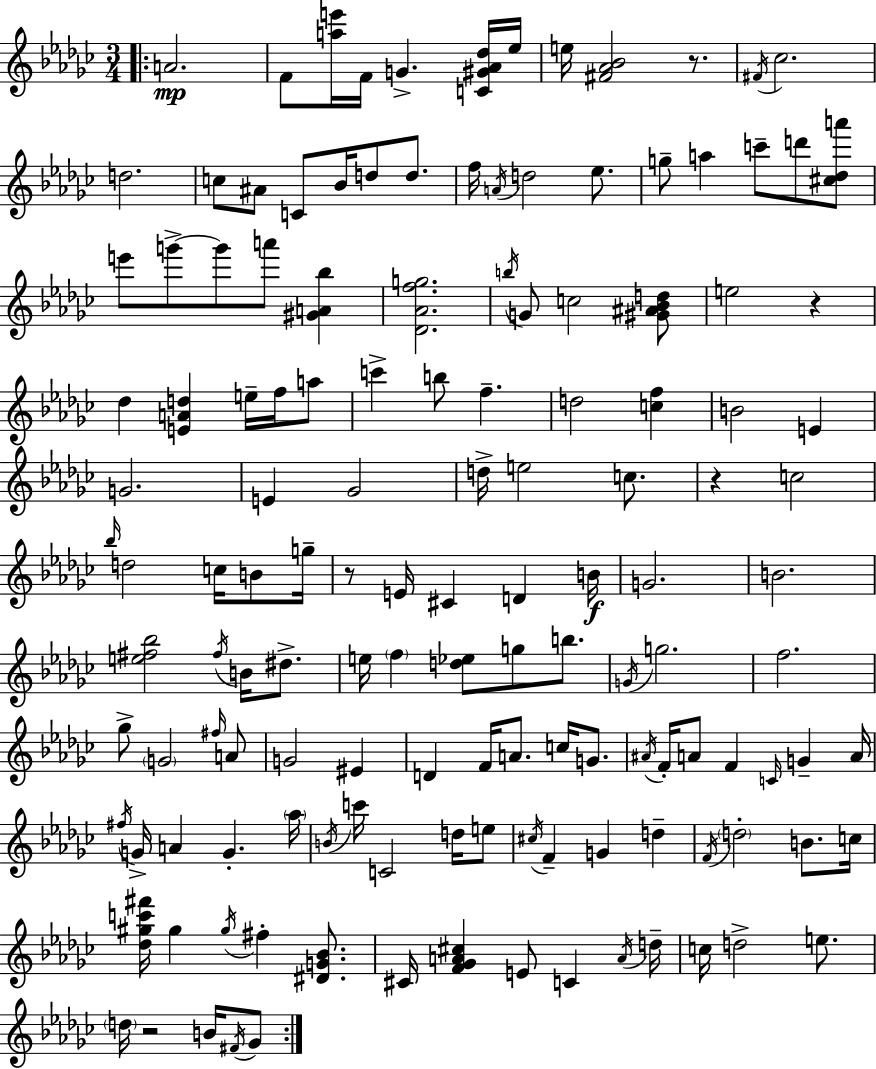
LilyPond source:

{
  \clef treble
  \numericTimeSignature
  \time 3/4
  \key ees \minor
  \repeat volta 2 { \bar ".|:" a'2.\mp | f'8 <a'' e'''>16 f'16 g'4.-> <c' gis' aes' des''>16 ees''16 | e''16 <fis' aes' bes'>2 r8. | \acciaccatura { fis'16 } ces''2. | \break d''2. | c''8 ais'8 c'8 bes'16 d''8 d''8. | f''16 \acciaccatura { a'16 } d''2 ees''8. | g''8-- a''4 c'''8-- d'''8 <cis'' des'' a'''>8 | \break e'''8 g'''8->~ g'''8 a'''8 <gis' a' bes''>4 | <des' aes' f'' g''>2. | \acciaccatura { b''16 } g'8 c''2 <gis' ais' bes' d''>8 | e''2 r4 | \break des''4 <e' a' d''>4 e''16-- f''16 a''8 | c'''4-> b''8 f''4.-- | d''2 <c'' f''>4 | b'2 e'4 | \break g'2. | e'4 ges'2 | d''16-> e''2 c''8. | r4 c''2 | \break \grace { bes''16 } d''2 c''16 b'8 g''16-- | r8 e'16 cis'4 d'4 b'16\f | g'2. | b'2. | \break <e'' fis'' bes''>2 \acciaccatura { fis''16 } b'16 dis''8.-> | e''16 \parenthesize f''4 <d'' ees''>8 g''8 b''8. | \acciaccatura { g'16 } g''2. | f''2. | \break ges''8-> \parenthesize g'2 \grace { fis''16 } a'8 | g'2 eis'4 | d'4 f'16 a'8. c''16 g'8. | \acciaccatura { ais'16 } f'16-. a'8 f'4 \grace { c'16 } g'4-- a'16 | \break \acciaccatura { fis''16 } g'16-> a'4 g'4.-. \parenthesize aes''16 | \acciaccatura { b'16 } c'''16 c'2 d''16 e''8 | \acciaccatura { cis''16 } f'4-- g'4 d''4-- | \acciaccatura { f'16 } \parenthesize d''2-. b'8. c''16 | \break <des'' gis'' c''' fis'''>16 gis''4 \acciaccatura { gis''16 } fis''4-. <dis' g' bes'>8. | cis'16 <f' ges' a' cis''>4 e'8 c'4 \acciaccatura { a'16 } d''16-- | c''16 d''2-> e''8. | \parenthesize d''16 r2 b'16 \acciaccatura { fis'16 } ges'8 | \break }
}